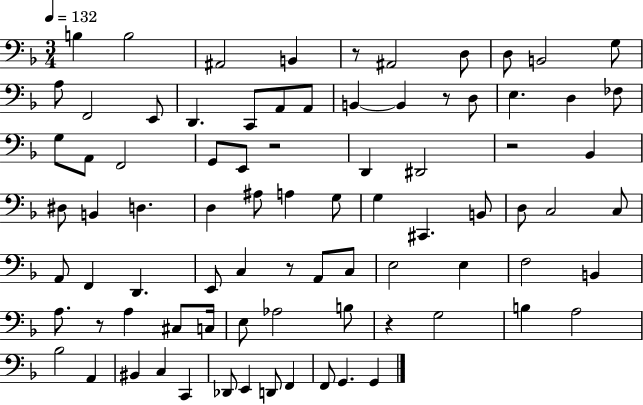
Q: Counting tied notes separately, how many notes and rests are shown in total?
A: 83